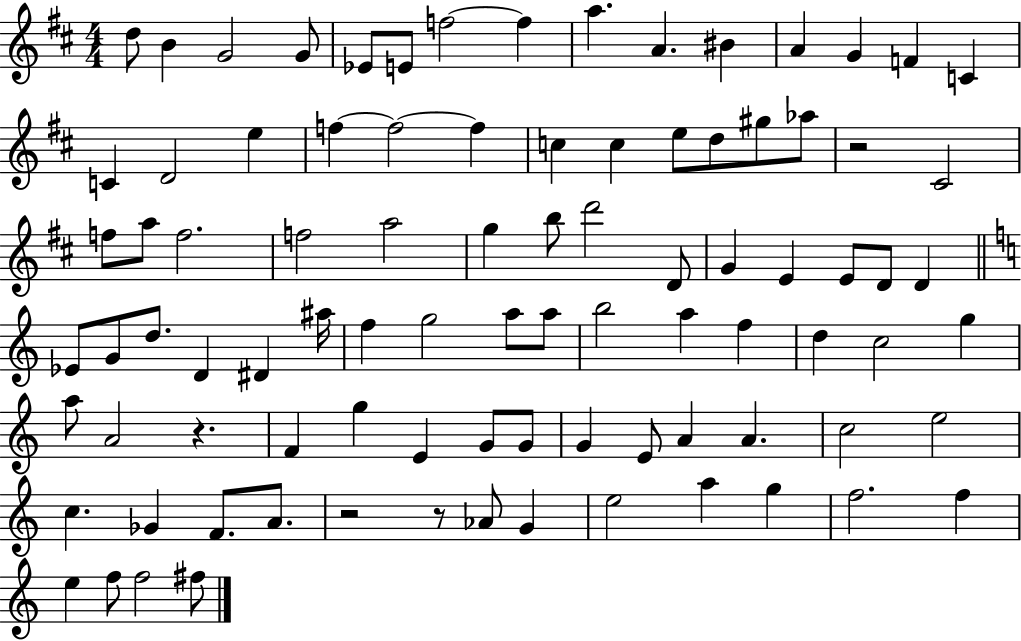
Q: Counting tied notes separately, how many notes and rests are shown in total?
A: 90